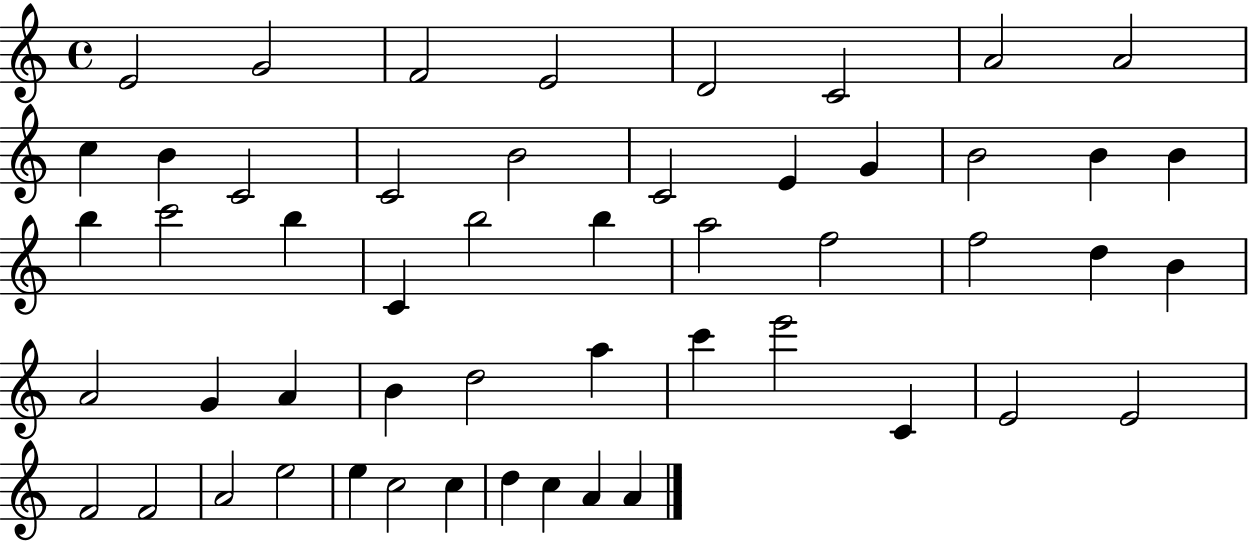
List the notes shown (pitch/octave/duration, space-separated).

E4/h G4/h F4/h E4/h D4/h C4/h A4/h A4/h C5/q B4/q C4/h C4/h B4/h C4/h E4/q G4/q B4/h B4/q B4/q B5/q C6/h B5/q C4/q B5/h B5/q A5/h F5/h F5/h D5/q B4/q A4/h G4/q A4/q B4/q D5/h A5/q C6/q E6/h C4/q E4/h E4/h F4/h F4/h A4/h E5/h E5/q C5/h C5/q D5/q C5/q A4/q A4/q